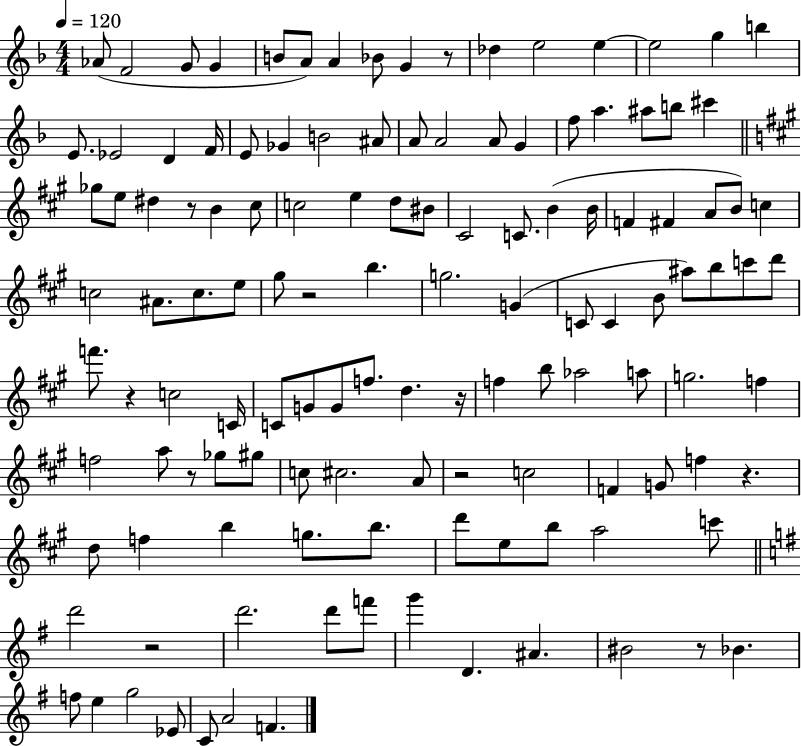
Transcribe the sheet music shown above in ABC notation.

X:1
T:
M:4/4
L:1/8
Q:1/4=120
K:F
(_A F4 G G2 | =B A) A2 _B G2 z | _d2 e4 e2- | e4 g2 =b2 |
E3/2 _E4 D2 F/2 | E _G2 =B4 ^A | A A4 A G2 | f a3 ^a =b ^c'2 ||
K:A
_g e ^d2 z B2 c | =c4 e2 d ^B | C4 =C3/2 (B2 B/2 | =F2 ^F2 A B) =c2 |
=c4 ^A3/2 =c3/2 e | g z4 b3 | =g6 (=G2 | =C =C2 B ^a) b =c' d' |
=f'3/2 z2 =c4 =C/2 | =C =G =G =f3/2 d3 z/2 | =f2 b _a4 =a | =g6 =f2 |
=f4 a z _g ^g | =c ^c6 A | z4 =c4 | =F2 =G =f2 z3 |
d =f2 b2 =g3/2 b3/2 | d' e b a4 =c' ||
K:G
d'4 z4 | d'6 d' =f' | g'2 D3 ^A3 | ^B4 z _B3 |
=f e2 g4 _E | C A4 =F3 |]